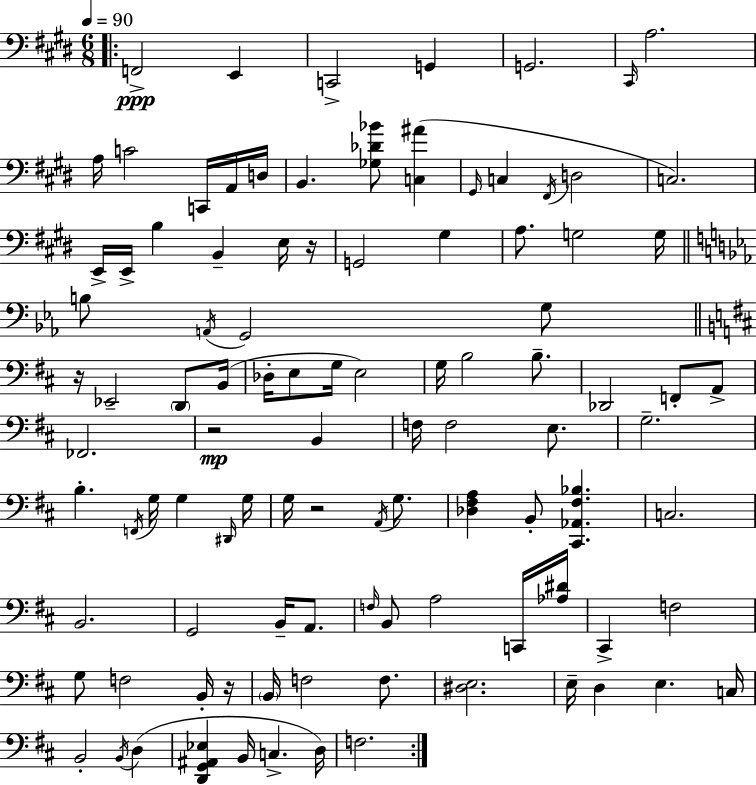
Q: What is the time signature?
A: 6/8